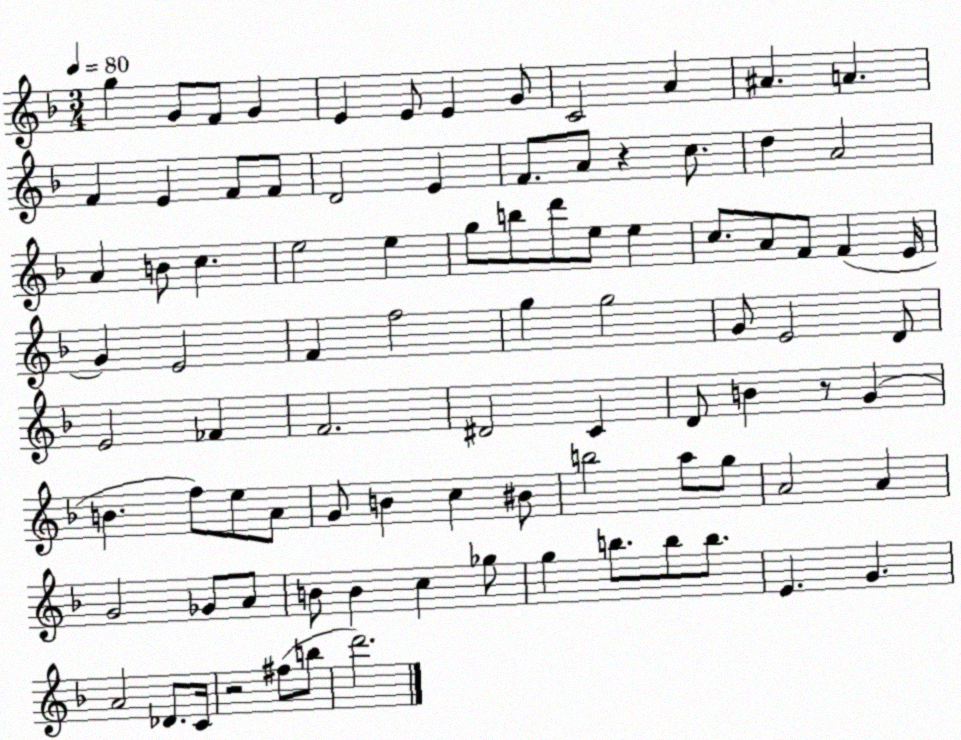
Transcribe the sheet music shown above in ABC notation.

X:1
T:
M:3/4
L:1/8
Q:1/4=80
K:F
g2 G F G2 | E2 E E2 G | C4 A2 | ^A3 =A3 |
F2 E2 F F | D4 E2 | F3/2 A z2 c3/2 | d2 A4 |
A2 =B c3 | e4 e2 | g =b d' e e2 | c3/2 A F (F2 E/2 |
G2) E4 | F2 f4 | g2 g4 | G E4 D |
E4 _F2 | F6 | ^D4 C2 | D =B2 z (G2 |
=B3 f) e A | G =B2 c2 ^B | =b4 a g | A4 A2 |
G4 _G A | =B =B2 c2 _g | g2 =b3/2 =b =b3/2 | E3 G3 |
A4 _D3/2 C/2 | z4 (^f =b | d'6) |]